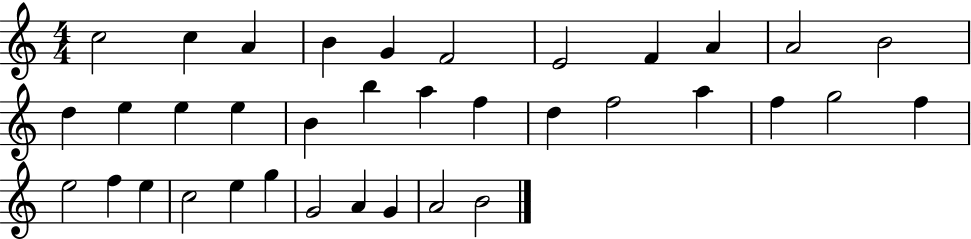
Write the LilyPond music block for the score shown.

{
  \clef treble
  \numericTimeSignature
  \time 4/4
  \key c \major
  c''2 c''4 a'4 | b'4 g'4 f'2 | e'2 f'4 a'4 | a'2 b'2 | \break d''4 e''4 e''4 e''4 | b'4 b''4 a''4 f''4 | d''4 f''2 a''4 | f''4 g''2 f''4 | \break e''2 f''4 e''4 | c''2 e''4 g''4 | g'2 a'4 g'4 | a'2 b'2 | \break \bar "|."
}